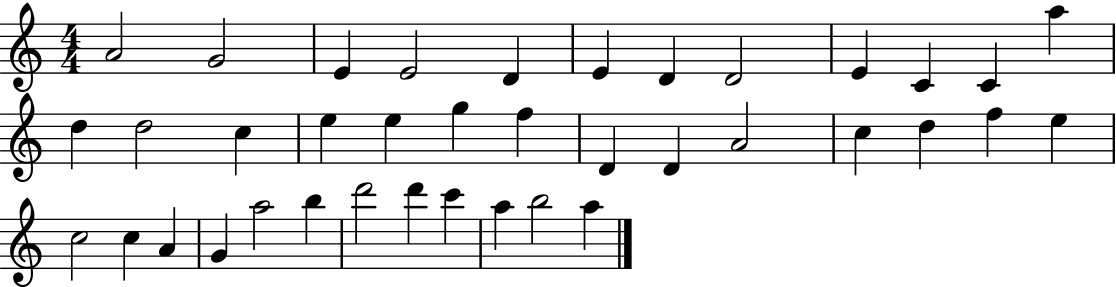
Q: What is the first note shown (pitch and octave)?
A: A4